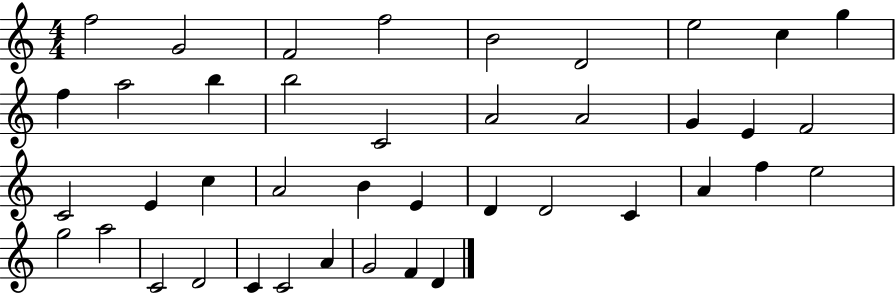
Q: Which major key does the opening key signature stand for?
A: C major